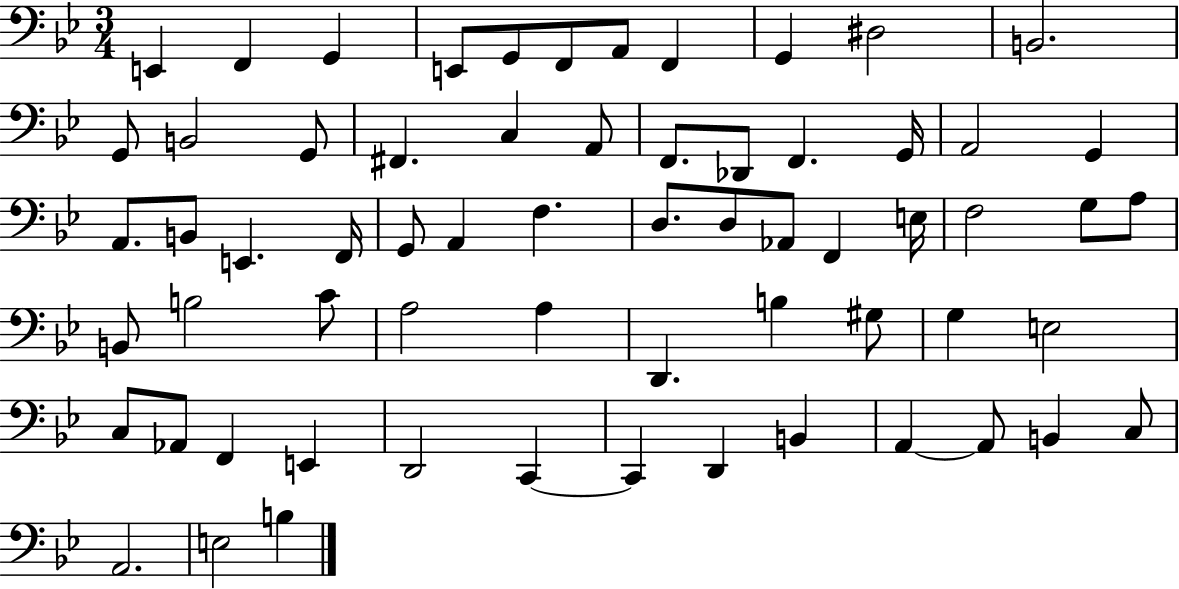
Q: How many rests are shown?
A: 0